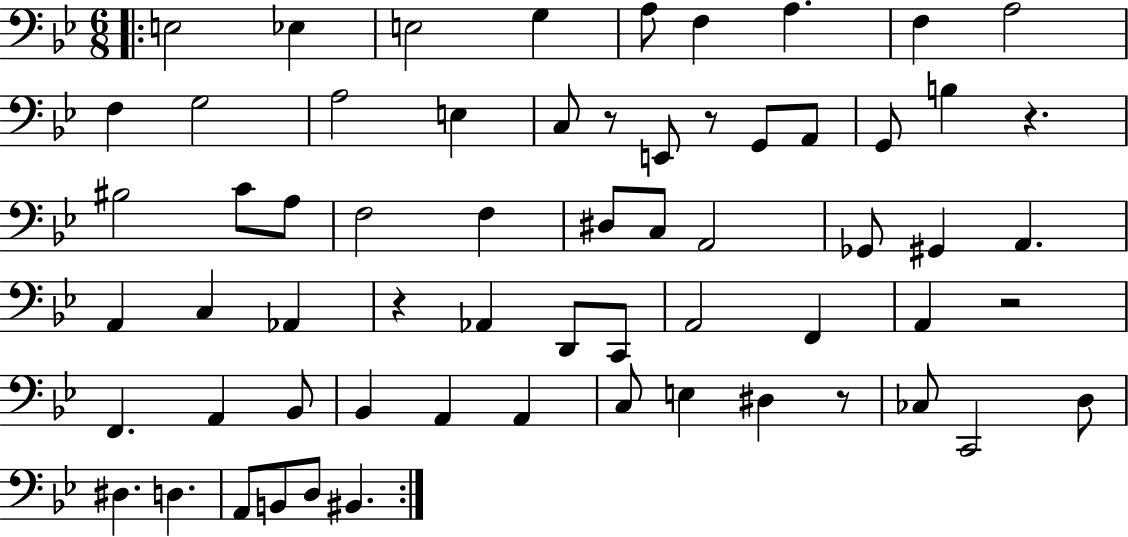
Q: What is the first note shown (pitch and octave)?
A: E3